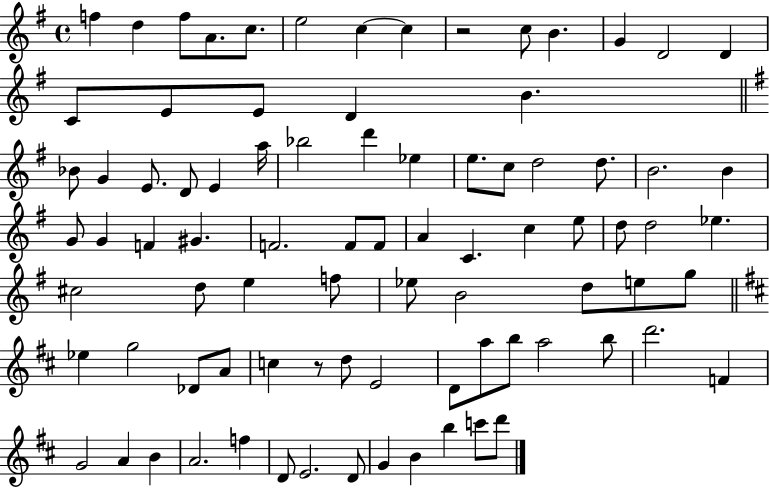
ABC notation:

X:1
T:
M:C
L:1/8
K:G
=f2 d2 =f A3/2 c3/2 | e4 c2- c2 | z4 c B3 | G2 D4 D2 |
C E E D2 B3 ||
K:G
_B G2 E3/2 D E2 a/2 | _b4 d'2 _e2 | e3/2 c d4 d3/2 | B6 B2 |
G G2 =F2 ^G3 | =F6 =F =F | A2 C3 c2 e | d d4 _e3 |
^c4 d e2 =f | _e B4 d =e g ||
K:Bm
_e2 g4 _D A | =c2 z d E4 | D a b a4 b | d'6 =F2 |
G4 A2 B2 | A6 =f2 | D E6 D | G2 B2 b2 =c' d' |]